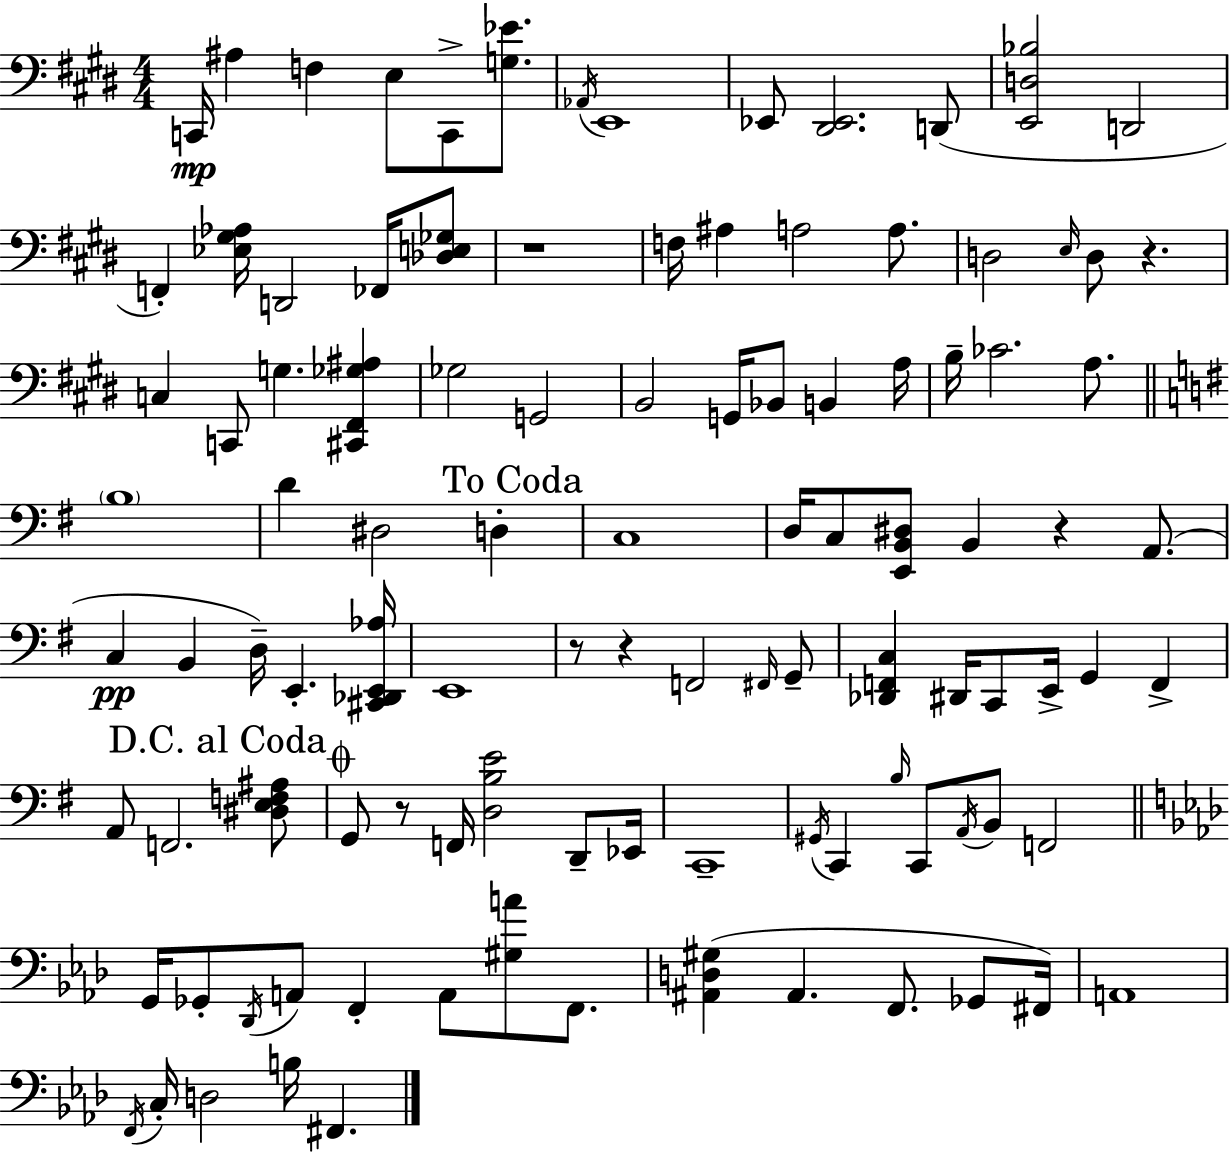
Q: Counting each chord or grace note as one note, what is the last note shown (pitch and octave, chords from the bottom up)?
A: F#2